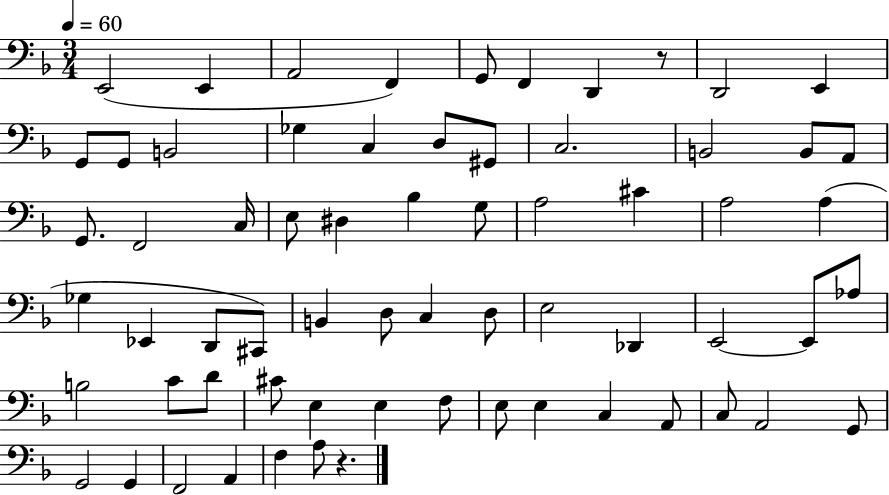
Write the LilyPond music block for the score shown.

{
  \clef bass
  \numericTimeSignature
  \time 3/4
  \key f \major
  \tempo 4 = 60
  e,2( e,4 | a,2 f,4) | g,8 f,4 d,4 r8 | d,2 e,4 | \break g,8 g,8 b,2 | ges4 c4 d8 gis,8 | c2. | b,2 b,8 a,8 | \break g,8. f,2 c16 | e8 dis4 bes4 g8 | a2 cis'4 | a2 a4( | \break ges4 ees,4 d,8 cis,8) | b,4 d8 c4 d8 | e2 des,4 | e,2~ e,8 aes8 | \break b2 c'8 d'8 | cis'8 e4 e4 f8 | e8 e4 c4 a,8 | c8 a,2 g,8 | \break g,2 g,4 | f,2 a,4 | f4 a8 r4. | \bar "|."
}